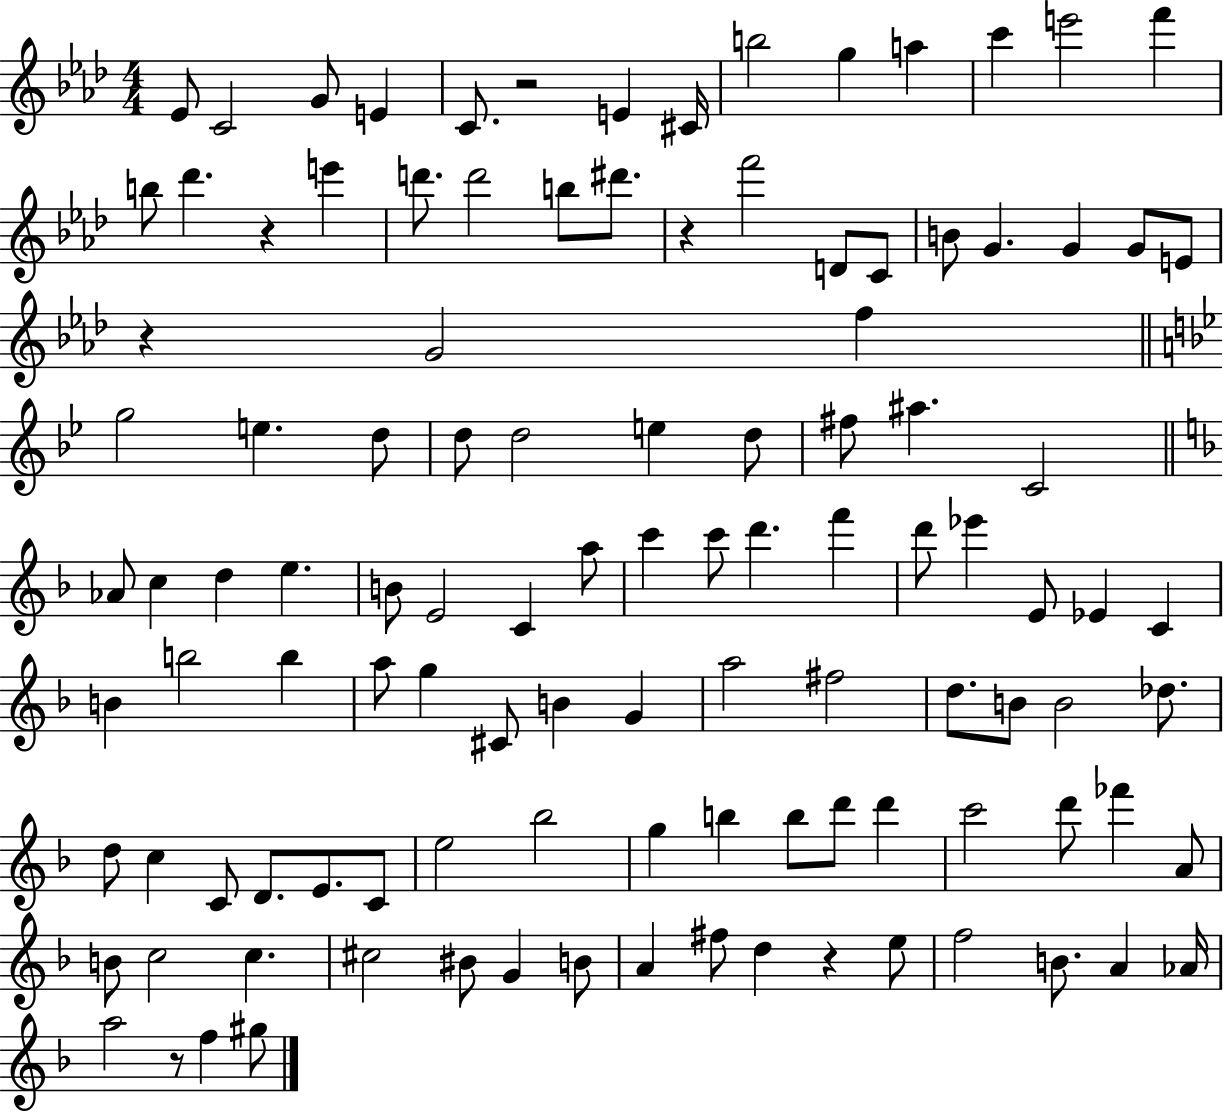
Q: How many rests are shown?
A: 6